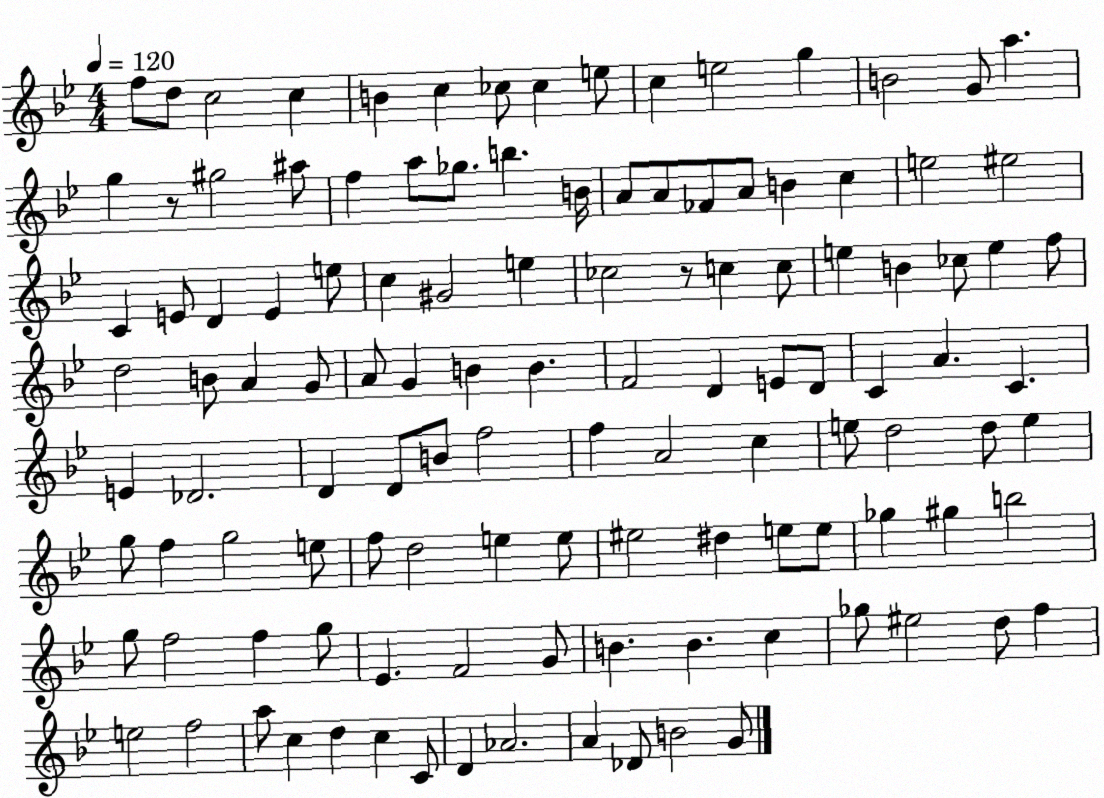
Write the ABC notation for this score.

X:1
T:
M:4/4
L:1/8
Q:1/4=120
K:Bb
f d c4 c2 | =B2 c2 _c _c2 =e | c2 =e4 g2 | =B4 G a3 |
g2 z ^g4 ^a | f2 a _g3/2 =b3 =B/2 | A A _F A =B2 c2 | =e4 ^e4 |
C2 =E D2 =E2 =e | c2 ^G4 =e2 | _c4 z =c2 =c | =e2 =B2 _c =e2 f |
d4 =B A2 G | A G2 =B2 =B3 | F4 D2 =E D | C2 A3 C3 |
=E2 _D6 | D2 D =B f4 | f2 A4 c2 | =e d4 d =e2 |
g f2 g4 =e | f d4 =e2 =e | ^e4 ^d2 =e =e | _g2 ^g2 =b4 |
g f4 f2 g | E3 F4 G | =B3 =B3 c2 | _g ^e4 d f2 |
=e4 f4 | a c2 d2 c2 C | D2 _A6 | A2 _D =B4 G |]